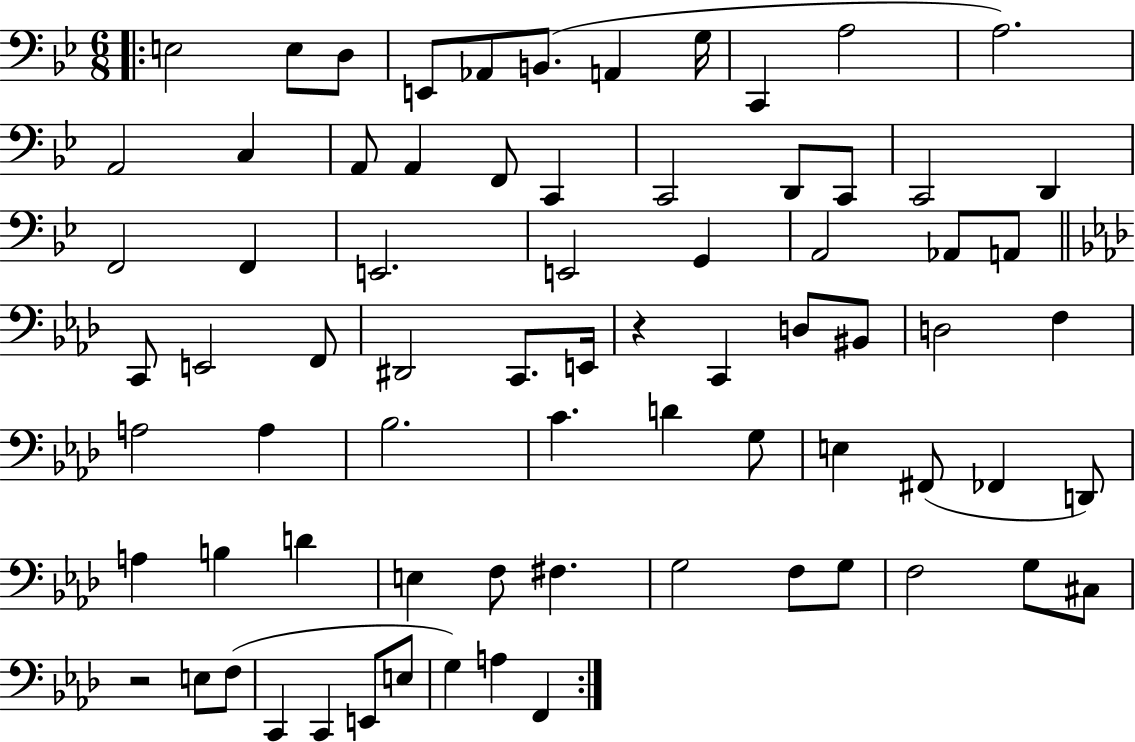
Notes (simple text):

E3/h E3/e D3/e E2/e Ab2/e B2/e. A2/q G3/s C2/q A3/h A3/h. A2/h C3/q A2/e A2/q F2/e C2/q C2/h D2/e C2/e C2/h D2/q F2/h F2/q E2/h. E2/h G2/q A2/h Ab2/e A2/e C2/e E2/h F2/e D#2/h C2/e. E2/s R/q C2/q D3/e B#2/e D3/h F3/q A3/h A3/q Bb3/h. C4/q. D4/q G3/e E3/q F#2/e Fb2/q D2/e A3/q B3/q D4/q E3/q F3/e F#3/q. G3/h F3/e G3/e F3/h G3/e C#3/e R/h E3/e F3/e C2/q C2/q E2/e E3/e G3/q A3/q F2/q